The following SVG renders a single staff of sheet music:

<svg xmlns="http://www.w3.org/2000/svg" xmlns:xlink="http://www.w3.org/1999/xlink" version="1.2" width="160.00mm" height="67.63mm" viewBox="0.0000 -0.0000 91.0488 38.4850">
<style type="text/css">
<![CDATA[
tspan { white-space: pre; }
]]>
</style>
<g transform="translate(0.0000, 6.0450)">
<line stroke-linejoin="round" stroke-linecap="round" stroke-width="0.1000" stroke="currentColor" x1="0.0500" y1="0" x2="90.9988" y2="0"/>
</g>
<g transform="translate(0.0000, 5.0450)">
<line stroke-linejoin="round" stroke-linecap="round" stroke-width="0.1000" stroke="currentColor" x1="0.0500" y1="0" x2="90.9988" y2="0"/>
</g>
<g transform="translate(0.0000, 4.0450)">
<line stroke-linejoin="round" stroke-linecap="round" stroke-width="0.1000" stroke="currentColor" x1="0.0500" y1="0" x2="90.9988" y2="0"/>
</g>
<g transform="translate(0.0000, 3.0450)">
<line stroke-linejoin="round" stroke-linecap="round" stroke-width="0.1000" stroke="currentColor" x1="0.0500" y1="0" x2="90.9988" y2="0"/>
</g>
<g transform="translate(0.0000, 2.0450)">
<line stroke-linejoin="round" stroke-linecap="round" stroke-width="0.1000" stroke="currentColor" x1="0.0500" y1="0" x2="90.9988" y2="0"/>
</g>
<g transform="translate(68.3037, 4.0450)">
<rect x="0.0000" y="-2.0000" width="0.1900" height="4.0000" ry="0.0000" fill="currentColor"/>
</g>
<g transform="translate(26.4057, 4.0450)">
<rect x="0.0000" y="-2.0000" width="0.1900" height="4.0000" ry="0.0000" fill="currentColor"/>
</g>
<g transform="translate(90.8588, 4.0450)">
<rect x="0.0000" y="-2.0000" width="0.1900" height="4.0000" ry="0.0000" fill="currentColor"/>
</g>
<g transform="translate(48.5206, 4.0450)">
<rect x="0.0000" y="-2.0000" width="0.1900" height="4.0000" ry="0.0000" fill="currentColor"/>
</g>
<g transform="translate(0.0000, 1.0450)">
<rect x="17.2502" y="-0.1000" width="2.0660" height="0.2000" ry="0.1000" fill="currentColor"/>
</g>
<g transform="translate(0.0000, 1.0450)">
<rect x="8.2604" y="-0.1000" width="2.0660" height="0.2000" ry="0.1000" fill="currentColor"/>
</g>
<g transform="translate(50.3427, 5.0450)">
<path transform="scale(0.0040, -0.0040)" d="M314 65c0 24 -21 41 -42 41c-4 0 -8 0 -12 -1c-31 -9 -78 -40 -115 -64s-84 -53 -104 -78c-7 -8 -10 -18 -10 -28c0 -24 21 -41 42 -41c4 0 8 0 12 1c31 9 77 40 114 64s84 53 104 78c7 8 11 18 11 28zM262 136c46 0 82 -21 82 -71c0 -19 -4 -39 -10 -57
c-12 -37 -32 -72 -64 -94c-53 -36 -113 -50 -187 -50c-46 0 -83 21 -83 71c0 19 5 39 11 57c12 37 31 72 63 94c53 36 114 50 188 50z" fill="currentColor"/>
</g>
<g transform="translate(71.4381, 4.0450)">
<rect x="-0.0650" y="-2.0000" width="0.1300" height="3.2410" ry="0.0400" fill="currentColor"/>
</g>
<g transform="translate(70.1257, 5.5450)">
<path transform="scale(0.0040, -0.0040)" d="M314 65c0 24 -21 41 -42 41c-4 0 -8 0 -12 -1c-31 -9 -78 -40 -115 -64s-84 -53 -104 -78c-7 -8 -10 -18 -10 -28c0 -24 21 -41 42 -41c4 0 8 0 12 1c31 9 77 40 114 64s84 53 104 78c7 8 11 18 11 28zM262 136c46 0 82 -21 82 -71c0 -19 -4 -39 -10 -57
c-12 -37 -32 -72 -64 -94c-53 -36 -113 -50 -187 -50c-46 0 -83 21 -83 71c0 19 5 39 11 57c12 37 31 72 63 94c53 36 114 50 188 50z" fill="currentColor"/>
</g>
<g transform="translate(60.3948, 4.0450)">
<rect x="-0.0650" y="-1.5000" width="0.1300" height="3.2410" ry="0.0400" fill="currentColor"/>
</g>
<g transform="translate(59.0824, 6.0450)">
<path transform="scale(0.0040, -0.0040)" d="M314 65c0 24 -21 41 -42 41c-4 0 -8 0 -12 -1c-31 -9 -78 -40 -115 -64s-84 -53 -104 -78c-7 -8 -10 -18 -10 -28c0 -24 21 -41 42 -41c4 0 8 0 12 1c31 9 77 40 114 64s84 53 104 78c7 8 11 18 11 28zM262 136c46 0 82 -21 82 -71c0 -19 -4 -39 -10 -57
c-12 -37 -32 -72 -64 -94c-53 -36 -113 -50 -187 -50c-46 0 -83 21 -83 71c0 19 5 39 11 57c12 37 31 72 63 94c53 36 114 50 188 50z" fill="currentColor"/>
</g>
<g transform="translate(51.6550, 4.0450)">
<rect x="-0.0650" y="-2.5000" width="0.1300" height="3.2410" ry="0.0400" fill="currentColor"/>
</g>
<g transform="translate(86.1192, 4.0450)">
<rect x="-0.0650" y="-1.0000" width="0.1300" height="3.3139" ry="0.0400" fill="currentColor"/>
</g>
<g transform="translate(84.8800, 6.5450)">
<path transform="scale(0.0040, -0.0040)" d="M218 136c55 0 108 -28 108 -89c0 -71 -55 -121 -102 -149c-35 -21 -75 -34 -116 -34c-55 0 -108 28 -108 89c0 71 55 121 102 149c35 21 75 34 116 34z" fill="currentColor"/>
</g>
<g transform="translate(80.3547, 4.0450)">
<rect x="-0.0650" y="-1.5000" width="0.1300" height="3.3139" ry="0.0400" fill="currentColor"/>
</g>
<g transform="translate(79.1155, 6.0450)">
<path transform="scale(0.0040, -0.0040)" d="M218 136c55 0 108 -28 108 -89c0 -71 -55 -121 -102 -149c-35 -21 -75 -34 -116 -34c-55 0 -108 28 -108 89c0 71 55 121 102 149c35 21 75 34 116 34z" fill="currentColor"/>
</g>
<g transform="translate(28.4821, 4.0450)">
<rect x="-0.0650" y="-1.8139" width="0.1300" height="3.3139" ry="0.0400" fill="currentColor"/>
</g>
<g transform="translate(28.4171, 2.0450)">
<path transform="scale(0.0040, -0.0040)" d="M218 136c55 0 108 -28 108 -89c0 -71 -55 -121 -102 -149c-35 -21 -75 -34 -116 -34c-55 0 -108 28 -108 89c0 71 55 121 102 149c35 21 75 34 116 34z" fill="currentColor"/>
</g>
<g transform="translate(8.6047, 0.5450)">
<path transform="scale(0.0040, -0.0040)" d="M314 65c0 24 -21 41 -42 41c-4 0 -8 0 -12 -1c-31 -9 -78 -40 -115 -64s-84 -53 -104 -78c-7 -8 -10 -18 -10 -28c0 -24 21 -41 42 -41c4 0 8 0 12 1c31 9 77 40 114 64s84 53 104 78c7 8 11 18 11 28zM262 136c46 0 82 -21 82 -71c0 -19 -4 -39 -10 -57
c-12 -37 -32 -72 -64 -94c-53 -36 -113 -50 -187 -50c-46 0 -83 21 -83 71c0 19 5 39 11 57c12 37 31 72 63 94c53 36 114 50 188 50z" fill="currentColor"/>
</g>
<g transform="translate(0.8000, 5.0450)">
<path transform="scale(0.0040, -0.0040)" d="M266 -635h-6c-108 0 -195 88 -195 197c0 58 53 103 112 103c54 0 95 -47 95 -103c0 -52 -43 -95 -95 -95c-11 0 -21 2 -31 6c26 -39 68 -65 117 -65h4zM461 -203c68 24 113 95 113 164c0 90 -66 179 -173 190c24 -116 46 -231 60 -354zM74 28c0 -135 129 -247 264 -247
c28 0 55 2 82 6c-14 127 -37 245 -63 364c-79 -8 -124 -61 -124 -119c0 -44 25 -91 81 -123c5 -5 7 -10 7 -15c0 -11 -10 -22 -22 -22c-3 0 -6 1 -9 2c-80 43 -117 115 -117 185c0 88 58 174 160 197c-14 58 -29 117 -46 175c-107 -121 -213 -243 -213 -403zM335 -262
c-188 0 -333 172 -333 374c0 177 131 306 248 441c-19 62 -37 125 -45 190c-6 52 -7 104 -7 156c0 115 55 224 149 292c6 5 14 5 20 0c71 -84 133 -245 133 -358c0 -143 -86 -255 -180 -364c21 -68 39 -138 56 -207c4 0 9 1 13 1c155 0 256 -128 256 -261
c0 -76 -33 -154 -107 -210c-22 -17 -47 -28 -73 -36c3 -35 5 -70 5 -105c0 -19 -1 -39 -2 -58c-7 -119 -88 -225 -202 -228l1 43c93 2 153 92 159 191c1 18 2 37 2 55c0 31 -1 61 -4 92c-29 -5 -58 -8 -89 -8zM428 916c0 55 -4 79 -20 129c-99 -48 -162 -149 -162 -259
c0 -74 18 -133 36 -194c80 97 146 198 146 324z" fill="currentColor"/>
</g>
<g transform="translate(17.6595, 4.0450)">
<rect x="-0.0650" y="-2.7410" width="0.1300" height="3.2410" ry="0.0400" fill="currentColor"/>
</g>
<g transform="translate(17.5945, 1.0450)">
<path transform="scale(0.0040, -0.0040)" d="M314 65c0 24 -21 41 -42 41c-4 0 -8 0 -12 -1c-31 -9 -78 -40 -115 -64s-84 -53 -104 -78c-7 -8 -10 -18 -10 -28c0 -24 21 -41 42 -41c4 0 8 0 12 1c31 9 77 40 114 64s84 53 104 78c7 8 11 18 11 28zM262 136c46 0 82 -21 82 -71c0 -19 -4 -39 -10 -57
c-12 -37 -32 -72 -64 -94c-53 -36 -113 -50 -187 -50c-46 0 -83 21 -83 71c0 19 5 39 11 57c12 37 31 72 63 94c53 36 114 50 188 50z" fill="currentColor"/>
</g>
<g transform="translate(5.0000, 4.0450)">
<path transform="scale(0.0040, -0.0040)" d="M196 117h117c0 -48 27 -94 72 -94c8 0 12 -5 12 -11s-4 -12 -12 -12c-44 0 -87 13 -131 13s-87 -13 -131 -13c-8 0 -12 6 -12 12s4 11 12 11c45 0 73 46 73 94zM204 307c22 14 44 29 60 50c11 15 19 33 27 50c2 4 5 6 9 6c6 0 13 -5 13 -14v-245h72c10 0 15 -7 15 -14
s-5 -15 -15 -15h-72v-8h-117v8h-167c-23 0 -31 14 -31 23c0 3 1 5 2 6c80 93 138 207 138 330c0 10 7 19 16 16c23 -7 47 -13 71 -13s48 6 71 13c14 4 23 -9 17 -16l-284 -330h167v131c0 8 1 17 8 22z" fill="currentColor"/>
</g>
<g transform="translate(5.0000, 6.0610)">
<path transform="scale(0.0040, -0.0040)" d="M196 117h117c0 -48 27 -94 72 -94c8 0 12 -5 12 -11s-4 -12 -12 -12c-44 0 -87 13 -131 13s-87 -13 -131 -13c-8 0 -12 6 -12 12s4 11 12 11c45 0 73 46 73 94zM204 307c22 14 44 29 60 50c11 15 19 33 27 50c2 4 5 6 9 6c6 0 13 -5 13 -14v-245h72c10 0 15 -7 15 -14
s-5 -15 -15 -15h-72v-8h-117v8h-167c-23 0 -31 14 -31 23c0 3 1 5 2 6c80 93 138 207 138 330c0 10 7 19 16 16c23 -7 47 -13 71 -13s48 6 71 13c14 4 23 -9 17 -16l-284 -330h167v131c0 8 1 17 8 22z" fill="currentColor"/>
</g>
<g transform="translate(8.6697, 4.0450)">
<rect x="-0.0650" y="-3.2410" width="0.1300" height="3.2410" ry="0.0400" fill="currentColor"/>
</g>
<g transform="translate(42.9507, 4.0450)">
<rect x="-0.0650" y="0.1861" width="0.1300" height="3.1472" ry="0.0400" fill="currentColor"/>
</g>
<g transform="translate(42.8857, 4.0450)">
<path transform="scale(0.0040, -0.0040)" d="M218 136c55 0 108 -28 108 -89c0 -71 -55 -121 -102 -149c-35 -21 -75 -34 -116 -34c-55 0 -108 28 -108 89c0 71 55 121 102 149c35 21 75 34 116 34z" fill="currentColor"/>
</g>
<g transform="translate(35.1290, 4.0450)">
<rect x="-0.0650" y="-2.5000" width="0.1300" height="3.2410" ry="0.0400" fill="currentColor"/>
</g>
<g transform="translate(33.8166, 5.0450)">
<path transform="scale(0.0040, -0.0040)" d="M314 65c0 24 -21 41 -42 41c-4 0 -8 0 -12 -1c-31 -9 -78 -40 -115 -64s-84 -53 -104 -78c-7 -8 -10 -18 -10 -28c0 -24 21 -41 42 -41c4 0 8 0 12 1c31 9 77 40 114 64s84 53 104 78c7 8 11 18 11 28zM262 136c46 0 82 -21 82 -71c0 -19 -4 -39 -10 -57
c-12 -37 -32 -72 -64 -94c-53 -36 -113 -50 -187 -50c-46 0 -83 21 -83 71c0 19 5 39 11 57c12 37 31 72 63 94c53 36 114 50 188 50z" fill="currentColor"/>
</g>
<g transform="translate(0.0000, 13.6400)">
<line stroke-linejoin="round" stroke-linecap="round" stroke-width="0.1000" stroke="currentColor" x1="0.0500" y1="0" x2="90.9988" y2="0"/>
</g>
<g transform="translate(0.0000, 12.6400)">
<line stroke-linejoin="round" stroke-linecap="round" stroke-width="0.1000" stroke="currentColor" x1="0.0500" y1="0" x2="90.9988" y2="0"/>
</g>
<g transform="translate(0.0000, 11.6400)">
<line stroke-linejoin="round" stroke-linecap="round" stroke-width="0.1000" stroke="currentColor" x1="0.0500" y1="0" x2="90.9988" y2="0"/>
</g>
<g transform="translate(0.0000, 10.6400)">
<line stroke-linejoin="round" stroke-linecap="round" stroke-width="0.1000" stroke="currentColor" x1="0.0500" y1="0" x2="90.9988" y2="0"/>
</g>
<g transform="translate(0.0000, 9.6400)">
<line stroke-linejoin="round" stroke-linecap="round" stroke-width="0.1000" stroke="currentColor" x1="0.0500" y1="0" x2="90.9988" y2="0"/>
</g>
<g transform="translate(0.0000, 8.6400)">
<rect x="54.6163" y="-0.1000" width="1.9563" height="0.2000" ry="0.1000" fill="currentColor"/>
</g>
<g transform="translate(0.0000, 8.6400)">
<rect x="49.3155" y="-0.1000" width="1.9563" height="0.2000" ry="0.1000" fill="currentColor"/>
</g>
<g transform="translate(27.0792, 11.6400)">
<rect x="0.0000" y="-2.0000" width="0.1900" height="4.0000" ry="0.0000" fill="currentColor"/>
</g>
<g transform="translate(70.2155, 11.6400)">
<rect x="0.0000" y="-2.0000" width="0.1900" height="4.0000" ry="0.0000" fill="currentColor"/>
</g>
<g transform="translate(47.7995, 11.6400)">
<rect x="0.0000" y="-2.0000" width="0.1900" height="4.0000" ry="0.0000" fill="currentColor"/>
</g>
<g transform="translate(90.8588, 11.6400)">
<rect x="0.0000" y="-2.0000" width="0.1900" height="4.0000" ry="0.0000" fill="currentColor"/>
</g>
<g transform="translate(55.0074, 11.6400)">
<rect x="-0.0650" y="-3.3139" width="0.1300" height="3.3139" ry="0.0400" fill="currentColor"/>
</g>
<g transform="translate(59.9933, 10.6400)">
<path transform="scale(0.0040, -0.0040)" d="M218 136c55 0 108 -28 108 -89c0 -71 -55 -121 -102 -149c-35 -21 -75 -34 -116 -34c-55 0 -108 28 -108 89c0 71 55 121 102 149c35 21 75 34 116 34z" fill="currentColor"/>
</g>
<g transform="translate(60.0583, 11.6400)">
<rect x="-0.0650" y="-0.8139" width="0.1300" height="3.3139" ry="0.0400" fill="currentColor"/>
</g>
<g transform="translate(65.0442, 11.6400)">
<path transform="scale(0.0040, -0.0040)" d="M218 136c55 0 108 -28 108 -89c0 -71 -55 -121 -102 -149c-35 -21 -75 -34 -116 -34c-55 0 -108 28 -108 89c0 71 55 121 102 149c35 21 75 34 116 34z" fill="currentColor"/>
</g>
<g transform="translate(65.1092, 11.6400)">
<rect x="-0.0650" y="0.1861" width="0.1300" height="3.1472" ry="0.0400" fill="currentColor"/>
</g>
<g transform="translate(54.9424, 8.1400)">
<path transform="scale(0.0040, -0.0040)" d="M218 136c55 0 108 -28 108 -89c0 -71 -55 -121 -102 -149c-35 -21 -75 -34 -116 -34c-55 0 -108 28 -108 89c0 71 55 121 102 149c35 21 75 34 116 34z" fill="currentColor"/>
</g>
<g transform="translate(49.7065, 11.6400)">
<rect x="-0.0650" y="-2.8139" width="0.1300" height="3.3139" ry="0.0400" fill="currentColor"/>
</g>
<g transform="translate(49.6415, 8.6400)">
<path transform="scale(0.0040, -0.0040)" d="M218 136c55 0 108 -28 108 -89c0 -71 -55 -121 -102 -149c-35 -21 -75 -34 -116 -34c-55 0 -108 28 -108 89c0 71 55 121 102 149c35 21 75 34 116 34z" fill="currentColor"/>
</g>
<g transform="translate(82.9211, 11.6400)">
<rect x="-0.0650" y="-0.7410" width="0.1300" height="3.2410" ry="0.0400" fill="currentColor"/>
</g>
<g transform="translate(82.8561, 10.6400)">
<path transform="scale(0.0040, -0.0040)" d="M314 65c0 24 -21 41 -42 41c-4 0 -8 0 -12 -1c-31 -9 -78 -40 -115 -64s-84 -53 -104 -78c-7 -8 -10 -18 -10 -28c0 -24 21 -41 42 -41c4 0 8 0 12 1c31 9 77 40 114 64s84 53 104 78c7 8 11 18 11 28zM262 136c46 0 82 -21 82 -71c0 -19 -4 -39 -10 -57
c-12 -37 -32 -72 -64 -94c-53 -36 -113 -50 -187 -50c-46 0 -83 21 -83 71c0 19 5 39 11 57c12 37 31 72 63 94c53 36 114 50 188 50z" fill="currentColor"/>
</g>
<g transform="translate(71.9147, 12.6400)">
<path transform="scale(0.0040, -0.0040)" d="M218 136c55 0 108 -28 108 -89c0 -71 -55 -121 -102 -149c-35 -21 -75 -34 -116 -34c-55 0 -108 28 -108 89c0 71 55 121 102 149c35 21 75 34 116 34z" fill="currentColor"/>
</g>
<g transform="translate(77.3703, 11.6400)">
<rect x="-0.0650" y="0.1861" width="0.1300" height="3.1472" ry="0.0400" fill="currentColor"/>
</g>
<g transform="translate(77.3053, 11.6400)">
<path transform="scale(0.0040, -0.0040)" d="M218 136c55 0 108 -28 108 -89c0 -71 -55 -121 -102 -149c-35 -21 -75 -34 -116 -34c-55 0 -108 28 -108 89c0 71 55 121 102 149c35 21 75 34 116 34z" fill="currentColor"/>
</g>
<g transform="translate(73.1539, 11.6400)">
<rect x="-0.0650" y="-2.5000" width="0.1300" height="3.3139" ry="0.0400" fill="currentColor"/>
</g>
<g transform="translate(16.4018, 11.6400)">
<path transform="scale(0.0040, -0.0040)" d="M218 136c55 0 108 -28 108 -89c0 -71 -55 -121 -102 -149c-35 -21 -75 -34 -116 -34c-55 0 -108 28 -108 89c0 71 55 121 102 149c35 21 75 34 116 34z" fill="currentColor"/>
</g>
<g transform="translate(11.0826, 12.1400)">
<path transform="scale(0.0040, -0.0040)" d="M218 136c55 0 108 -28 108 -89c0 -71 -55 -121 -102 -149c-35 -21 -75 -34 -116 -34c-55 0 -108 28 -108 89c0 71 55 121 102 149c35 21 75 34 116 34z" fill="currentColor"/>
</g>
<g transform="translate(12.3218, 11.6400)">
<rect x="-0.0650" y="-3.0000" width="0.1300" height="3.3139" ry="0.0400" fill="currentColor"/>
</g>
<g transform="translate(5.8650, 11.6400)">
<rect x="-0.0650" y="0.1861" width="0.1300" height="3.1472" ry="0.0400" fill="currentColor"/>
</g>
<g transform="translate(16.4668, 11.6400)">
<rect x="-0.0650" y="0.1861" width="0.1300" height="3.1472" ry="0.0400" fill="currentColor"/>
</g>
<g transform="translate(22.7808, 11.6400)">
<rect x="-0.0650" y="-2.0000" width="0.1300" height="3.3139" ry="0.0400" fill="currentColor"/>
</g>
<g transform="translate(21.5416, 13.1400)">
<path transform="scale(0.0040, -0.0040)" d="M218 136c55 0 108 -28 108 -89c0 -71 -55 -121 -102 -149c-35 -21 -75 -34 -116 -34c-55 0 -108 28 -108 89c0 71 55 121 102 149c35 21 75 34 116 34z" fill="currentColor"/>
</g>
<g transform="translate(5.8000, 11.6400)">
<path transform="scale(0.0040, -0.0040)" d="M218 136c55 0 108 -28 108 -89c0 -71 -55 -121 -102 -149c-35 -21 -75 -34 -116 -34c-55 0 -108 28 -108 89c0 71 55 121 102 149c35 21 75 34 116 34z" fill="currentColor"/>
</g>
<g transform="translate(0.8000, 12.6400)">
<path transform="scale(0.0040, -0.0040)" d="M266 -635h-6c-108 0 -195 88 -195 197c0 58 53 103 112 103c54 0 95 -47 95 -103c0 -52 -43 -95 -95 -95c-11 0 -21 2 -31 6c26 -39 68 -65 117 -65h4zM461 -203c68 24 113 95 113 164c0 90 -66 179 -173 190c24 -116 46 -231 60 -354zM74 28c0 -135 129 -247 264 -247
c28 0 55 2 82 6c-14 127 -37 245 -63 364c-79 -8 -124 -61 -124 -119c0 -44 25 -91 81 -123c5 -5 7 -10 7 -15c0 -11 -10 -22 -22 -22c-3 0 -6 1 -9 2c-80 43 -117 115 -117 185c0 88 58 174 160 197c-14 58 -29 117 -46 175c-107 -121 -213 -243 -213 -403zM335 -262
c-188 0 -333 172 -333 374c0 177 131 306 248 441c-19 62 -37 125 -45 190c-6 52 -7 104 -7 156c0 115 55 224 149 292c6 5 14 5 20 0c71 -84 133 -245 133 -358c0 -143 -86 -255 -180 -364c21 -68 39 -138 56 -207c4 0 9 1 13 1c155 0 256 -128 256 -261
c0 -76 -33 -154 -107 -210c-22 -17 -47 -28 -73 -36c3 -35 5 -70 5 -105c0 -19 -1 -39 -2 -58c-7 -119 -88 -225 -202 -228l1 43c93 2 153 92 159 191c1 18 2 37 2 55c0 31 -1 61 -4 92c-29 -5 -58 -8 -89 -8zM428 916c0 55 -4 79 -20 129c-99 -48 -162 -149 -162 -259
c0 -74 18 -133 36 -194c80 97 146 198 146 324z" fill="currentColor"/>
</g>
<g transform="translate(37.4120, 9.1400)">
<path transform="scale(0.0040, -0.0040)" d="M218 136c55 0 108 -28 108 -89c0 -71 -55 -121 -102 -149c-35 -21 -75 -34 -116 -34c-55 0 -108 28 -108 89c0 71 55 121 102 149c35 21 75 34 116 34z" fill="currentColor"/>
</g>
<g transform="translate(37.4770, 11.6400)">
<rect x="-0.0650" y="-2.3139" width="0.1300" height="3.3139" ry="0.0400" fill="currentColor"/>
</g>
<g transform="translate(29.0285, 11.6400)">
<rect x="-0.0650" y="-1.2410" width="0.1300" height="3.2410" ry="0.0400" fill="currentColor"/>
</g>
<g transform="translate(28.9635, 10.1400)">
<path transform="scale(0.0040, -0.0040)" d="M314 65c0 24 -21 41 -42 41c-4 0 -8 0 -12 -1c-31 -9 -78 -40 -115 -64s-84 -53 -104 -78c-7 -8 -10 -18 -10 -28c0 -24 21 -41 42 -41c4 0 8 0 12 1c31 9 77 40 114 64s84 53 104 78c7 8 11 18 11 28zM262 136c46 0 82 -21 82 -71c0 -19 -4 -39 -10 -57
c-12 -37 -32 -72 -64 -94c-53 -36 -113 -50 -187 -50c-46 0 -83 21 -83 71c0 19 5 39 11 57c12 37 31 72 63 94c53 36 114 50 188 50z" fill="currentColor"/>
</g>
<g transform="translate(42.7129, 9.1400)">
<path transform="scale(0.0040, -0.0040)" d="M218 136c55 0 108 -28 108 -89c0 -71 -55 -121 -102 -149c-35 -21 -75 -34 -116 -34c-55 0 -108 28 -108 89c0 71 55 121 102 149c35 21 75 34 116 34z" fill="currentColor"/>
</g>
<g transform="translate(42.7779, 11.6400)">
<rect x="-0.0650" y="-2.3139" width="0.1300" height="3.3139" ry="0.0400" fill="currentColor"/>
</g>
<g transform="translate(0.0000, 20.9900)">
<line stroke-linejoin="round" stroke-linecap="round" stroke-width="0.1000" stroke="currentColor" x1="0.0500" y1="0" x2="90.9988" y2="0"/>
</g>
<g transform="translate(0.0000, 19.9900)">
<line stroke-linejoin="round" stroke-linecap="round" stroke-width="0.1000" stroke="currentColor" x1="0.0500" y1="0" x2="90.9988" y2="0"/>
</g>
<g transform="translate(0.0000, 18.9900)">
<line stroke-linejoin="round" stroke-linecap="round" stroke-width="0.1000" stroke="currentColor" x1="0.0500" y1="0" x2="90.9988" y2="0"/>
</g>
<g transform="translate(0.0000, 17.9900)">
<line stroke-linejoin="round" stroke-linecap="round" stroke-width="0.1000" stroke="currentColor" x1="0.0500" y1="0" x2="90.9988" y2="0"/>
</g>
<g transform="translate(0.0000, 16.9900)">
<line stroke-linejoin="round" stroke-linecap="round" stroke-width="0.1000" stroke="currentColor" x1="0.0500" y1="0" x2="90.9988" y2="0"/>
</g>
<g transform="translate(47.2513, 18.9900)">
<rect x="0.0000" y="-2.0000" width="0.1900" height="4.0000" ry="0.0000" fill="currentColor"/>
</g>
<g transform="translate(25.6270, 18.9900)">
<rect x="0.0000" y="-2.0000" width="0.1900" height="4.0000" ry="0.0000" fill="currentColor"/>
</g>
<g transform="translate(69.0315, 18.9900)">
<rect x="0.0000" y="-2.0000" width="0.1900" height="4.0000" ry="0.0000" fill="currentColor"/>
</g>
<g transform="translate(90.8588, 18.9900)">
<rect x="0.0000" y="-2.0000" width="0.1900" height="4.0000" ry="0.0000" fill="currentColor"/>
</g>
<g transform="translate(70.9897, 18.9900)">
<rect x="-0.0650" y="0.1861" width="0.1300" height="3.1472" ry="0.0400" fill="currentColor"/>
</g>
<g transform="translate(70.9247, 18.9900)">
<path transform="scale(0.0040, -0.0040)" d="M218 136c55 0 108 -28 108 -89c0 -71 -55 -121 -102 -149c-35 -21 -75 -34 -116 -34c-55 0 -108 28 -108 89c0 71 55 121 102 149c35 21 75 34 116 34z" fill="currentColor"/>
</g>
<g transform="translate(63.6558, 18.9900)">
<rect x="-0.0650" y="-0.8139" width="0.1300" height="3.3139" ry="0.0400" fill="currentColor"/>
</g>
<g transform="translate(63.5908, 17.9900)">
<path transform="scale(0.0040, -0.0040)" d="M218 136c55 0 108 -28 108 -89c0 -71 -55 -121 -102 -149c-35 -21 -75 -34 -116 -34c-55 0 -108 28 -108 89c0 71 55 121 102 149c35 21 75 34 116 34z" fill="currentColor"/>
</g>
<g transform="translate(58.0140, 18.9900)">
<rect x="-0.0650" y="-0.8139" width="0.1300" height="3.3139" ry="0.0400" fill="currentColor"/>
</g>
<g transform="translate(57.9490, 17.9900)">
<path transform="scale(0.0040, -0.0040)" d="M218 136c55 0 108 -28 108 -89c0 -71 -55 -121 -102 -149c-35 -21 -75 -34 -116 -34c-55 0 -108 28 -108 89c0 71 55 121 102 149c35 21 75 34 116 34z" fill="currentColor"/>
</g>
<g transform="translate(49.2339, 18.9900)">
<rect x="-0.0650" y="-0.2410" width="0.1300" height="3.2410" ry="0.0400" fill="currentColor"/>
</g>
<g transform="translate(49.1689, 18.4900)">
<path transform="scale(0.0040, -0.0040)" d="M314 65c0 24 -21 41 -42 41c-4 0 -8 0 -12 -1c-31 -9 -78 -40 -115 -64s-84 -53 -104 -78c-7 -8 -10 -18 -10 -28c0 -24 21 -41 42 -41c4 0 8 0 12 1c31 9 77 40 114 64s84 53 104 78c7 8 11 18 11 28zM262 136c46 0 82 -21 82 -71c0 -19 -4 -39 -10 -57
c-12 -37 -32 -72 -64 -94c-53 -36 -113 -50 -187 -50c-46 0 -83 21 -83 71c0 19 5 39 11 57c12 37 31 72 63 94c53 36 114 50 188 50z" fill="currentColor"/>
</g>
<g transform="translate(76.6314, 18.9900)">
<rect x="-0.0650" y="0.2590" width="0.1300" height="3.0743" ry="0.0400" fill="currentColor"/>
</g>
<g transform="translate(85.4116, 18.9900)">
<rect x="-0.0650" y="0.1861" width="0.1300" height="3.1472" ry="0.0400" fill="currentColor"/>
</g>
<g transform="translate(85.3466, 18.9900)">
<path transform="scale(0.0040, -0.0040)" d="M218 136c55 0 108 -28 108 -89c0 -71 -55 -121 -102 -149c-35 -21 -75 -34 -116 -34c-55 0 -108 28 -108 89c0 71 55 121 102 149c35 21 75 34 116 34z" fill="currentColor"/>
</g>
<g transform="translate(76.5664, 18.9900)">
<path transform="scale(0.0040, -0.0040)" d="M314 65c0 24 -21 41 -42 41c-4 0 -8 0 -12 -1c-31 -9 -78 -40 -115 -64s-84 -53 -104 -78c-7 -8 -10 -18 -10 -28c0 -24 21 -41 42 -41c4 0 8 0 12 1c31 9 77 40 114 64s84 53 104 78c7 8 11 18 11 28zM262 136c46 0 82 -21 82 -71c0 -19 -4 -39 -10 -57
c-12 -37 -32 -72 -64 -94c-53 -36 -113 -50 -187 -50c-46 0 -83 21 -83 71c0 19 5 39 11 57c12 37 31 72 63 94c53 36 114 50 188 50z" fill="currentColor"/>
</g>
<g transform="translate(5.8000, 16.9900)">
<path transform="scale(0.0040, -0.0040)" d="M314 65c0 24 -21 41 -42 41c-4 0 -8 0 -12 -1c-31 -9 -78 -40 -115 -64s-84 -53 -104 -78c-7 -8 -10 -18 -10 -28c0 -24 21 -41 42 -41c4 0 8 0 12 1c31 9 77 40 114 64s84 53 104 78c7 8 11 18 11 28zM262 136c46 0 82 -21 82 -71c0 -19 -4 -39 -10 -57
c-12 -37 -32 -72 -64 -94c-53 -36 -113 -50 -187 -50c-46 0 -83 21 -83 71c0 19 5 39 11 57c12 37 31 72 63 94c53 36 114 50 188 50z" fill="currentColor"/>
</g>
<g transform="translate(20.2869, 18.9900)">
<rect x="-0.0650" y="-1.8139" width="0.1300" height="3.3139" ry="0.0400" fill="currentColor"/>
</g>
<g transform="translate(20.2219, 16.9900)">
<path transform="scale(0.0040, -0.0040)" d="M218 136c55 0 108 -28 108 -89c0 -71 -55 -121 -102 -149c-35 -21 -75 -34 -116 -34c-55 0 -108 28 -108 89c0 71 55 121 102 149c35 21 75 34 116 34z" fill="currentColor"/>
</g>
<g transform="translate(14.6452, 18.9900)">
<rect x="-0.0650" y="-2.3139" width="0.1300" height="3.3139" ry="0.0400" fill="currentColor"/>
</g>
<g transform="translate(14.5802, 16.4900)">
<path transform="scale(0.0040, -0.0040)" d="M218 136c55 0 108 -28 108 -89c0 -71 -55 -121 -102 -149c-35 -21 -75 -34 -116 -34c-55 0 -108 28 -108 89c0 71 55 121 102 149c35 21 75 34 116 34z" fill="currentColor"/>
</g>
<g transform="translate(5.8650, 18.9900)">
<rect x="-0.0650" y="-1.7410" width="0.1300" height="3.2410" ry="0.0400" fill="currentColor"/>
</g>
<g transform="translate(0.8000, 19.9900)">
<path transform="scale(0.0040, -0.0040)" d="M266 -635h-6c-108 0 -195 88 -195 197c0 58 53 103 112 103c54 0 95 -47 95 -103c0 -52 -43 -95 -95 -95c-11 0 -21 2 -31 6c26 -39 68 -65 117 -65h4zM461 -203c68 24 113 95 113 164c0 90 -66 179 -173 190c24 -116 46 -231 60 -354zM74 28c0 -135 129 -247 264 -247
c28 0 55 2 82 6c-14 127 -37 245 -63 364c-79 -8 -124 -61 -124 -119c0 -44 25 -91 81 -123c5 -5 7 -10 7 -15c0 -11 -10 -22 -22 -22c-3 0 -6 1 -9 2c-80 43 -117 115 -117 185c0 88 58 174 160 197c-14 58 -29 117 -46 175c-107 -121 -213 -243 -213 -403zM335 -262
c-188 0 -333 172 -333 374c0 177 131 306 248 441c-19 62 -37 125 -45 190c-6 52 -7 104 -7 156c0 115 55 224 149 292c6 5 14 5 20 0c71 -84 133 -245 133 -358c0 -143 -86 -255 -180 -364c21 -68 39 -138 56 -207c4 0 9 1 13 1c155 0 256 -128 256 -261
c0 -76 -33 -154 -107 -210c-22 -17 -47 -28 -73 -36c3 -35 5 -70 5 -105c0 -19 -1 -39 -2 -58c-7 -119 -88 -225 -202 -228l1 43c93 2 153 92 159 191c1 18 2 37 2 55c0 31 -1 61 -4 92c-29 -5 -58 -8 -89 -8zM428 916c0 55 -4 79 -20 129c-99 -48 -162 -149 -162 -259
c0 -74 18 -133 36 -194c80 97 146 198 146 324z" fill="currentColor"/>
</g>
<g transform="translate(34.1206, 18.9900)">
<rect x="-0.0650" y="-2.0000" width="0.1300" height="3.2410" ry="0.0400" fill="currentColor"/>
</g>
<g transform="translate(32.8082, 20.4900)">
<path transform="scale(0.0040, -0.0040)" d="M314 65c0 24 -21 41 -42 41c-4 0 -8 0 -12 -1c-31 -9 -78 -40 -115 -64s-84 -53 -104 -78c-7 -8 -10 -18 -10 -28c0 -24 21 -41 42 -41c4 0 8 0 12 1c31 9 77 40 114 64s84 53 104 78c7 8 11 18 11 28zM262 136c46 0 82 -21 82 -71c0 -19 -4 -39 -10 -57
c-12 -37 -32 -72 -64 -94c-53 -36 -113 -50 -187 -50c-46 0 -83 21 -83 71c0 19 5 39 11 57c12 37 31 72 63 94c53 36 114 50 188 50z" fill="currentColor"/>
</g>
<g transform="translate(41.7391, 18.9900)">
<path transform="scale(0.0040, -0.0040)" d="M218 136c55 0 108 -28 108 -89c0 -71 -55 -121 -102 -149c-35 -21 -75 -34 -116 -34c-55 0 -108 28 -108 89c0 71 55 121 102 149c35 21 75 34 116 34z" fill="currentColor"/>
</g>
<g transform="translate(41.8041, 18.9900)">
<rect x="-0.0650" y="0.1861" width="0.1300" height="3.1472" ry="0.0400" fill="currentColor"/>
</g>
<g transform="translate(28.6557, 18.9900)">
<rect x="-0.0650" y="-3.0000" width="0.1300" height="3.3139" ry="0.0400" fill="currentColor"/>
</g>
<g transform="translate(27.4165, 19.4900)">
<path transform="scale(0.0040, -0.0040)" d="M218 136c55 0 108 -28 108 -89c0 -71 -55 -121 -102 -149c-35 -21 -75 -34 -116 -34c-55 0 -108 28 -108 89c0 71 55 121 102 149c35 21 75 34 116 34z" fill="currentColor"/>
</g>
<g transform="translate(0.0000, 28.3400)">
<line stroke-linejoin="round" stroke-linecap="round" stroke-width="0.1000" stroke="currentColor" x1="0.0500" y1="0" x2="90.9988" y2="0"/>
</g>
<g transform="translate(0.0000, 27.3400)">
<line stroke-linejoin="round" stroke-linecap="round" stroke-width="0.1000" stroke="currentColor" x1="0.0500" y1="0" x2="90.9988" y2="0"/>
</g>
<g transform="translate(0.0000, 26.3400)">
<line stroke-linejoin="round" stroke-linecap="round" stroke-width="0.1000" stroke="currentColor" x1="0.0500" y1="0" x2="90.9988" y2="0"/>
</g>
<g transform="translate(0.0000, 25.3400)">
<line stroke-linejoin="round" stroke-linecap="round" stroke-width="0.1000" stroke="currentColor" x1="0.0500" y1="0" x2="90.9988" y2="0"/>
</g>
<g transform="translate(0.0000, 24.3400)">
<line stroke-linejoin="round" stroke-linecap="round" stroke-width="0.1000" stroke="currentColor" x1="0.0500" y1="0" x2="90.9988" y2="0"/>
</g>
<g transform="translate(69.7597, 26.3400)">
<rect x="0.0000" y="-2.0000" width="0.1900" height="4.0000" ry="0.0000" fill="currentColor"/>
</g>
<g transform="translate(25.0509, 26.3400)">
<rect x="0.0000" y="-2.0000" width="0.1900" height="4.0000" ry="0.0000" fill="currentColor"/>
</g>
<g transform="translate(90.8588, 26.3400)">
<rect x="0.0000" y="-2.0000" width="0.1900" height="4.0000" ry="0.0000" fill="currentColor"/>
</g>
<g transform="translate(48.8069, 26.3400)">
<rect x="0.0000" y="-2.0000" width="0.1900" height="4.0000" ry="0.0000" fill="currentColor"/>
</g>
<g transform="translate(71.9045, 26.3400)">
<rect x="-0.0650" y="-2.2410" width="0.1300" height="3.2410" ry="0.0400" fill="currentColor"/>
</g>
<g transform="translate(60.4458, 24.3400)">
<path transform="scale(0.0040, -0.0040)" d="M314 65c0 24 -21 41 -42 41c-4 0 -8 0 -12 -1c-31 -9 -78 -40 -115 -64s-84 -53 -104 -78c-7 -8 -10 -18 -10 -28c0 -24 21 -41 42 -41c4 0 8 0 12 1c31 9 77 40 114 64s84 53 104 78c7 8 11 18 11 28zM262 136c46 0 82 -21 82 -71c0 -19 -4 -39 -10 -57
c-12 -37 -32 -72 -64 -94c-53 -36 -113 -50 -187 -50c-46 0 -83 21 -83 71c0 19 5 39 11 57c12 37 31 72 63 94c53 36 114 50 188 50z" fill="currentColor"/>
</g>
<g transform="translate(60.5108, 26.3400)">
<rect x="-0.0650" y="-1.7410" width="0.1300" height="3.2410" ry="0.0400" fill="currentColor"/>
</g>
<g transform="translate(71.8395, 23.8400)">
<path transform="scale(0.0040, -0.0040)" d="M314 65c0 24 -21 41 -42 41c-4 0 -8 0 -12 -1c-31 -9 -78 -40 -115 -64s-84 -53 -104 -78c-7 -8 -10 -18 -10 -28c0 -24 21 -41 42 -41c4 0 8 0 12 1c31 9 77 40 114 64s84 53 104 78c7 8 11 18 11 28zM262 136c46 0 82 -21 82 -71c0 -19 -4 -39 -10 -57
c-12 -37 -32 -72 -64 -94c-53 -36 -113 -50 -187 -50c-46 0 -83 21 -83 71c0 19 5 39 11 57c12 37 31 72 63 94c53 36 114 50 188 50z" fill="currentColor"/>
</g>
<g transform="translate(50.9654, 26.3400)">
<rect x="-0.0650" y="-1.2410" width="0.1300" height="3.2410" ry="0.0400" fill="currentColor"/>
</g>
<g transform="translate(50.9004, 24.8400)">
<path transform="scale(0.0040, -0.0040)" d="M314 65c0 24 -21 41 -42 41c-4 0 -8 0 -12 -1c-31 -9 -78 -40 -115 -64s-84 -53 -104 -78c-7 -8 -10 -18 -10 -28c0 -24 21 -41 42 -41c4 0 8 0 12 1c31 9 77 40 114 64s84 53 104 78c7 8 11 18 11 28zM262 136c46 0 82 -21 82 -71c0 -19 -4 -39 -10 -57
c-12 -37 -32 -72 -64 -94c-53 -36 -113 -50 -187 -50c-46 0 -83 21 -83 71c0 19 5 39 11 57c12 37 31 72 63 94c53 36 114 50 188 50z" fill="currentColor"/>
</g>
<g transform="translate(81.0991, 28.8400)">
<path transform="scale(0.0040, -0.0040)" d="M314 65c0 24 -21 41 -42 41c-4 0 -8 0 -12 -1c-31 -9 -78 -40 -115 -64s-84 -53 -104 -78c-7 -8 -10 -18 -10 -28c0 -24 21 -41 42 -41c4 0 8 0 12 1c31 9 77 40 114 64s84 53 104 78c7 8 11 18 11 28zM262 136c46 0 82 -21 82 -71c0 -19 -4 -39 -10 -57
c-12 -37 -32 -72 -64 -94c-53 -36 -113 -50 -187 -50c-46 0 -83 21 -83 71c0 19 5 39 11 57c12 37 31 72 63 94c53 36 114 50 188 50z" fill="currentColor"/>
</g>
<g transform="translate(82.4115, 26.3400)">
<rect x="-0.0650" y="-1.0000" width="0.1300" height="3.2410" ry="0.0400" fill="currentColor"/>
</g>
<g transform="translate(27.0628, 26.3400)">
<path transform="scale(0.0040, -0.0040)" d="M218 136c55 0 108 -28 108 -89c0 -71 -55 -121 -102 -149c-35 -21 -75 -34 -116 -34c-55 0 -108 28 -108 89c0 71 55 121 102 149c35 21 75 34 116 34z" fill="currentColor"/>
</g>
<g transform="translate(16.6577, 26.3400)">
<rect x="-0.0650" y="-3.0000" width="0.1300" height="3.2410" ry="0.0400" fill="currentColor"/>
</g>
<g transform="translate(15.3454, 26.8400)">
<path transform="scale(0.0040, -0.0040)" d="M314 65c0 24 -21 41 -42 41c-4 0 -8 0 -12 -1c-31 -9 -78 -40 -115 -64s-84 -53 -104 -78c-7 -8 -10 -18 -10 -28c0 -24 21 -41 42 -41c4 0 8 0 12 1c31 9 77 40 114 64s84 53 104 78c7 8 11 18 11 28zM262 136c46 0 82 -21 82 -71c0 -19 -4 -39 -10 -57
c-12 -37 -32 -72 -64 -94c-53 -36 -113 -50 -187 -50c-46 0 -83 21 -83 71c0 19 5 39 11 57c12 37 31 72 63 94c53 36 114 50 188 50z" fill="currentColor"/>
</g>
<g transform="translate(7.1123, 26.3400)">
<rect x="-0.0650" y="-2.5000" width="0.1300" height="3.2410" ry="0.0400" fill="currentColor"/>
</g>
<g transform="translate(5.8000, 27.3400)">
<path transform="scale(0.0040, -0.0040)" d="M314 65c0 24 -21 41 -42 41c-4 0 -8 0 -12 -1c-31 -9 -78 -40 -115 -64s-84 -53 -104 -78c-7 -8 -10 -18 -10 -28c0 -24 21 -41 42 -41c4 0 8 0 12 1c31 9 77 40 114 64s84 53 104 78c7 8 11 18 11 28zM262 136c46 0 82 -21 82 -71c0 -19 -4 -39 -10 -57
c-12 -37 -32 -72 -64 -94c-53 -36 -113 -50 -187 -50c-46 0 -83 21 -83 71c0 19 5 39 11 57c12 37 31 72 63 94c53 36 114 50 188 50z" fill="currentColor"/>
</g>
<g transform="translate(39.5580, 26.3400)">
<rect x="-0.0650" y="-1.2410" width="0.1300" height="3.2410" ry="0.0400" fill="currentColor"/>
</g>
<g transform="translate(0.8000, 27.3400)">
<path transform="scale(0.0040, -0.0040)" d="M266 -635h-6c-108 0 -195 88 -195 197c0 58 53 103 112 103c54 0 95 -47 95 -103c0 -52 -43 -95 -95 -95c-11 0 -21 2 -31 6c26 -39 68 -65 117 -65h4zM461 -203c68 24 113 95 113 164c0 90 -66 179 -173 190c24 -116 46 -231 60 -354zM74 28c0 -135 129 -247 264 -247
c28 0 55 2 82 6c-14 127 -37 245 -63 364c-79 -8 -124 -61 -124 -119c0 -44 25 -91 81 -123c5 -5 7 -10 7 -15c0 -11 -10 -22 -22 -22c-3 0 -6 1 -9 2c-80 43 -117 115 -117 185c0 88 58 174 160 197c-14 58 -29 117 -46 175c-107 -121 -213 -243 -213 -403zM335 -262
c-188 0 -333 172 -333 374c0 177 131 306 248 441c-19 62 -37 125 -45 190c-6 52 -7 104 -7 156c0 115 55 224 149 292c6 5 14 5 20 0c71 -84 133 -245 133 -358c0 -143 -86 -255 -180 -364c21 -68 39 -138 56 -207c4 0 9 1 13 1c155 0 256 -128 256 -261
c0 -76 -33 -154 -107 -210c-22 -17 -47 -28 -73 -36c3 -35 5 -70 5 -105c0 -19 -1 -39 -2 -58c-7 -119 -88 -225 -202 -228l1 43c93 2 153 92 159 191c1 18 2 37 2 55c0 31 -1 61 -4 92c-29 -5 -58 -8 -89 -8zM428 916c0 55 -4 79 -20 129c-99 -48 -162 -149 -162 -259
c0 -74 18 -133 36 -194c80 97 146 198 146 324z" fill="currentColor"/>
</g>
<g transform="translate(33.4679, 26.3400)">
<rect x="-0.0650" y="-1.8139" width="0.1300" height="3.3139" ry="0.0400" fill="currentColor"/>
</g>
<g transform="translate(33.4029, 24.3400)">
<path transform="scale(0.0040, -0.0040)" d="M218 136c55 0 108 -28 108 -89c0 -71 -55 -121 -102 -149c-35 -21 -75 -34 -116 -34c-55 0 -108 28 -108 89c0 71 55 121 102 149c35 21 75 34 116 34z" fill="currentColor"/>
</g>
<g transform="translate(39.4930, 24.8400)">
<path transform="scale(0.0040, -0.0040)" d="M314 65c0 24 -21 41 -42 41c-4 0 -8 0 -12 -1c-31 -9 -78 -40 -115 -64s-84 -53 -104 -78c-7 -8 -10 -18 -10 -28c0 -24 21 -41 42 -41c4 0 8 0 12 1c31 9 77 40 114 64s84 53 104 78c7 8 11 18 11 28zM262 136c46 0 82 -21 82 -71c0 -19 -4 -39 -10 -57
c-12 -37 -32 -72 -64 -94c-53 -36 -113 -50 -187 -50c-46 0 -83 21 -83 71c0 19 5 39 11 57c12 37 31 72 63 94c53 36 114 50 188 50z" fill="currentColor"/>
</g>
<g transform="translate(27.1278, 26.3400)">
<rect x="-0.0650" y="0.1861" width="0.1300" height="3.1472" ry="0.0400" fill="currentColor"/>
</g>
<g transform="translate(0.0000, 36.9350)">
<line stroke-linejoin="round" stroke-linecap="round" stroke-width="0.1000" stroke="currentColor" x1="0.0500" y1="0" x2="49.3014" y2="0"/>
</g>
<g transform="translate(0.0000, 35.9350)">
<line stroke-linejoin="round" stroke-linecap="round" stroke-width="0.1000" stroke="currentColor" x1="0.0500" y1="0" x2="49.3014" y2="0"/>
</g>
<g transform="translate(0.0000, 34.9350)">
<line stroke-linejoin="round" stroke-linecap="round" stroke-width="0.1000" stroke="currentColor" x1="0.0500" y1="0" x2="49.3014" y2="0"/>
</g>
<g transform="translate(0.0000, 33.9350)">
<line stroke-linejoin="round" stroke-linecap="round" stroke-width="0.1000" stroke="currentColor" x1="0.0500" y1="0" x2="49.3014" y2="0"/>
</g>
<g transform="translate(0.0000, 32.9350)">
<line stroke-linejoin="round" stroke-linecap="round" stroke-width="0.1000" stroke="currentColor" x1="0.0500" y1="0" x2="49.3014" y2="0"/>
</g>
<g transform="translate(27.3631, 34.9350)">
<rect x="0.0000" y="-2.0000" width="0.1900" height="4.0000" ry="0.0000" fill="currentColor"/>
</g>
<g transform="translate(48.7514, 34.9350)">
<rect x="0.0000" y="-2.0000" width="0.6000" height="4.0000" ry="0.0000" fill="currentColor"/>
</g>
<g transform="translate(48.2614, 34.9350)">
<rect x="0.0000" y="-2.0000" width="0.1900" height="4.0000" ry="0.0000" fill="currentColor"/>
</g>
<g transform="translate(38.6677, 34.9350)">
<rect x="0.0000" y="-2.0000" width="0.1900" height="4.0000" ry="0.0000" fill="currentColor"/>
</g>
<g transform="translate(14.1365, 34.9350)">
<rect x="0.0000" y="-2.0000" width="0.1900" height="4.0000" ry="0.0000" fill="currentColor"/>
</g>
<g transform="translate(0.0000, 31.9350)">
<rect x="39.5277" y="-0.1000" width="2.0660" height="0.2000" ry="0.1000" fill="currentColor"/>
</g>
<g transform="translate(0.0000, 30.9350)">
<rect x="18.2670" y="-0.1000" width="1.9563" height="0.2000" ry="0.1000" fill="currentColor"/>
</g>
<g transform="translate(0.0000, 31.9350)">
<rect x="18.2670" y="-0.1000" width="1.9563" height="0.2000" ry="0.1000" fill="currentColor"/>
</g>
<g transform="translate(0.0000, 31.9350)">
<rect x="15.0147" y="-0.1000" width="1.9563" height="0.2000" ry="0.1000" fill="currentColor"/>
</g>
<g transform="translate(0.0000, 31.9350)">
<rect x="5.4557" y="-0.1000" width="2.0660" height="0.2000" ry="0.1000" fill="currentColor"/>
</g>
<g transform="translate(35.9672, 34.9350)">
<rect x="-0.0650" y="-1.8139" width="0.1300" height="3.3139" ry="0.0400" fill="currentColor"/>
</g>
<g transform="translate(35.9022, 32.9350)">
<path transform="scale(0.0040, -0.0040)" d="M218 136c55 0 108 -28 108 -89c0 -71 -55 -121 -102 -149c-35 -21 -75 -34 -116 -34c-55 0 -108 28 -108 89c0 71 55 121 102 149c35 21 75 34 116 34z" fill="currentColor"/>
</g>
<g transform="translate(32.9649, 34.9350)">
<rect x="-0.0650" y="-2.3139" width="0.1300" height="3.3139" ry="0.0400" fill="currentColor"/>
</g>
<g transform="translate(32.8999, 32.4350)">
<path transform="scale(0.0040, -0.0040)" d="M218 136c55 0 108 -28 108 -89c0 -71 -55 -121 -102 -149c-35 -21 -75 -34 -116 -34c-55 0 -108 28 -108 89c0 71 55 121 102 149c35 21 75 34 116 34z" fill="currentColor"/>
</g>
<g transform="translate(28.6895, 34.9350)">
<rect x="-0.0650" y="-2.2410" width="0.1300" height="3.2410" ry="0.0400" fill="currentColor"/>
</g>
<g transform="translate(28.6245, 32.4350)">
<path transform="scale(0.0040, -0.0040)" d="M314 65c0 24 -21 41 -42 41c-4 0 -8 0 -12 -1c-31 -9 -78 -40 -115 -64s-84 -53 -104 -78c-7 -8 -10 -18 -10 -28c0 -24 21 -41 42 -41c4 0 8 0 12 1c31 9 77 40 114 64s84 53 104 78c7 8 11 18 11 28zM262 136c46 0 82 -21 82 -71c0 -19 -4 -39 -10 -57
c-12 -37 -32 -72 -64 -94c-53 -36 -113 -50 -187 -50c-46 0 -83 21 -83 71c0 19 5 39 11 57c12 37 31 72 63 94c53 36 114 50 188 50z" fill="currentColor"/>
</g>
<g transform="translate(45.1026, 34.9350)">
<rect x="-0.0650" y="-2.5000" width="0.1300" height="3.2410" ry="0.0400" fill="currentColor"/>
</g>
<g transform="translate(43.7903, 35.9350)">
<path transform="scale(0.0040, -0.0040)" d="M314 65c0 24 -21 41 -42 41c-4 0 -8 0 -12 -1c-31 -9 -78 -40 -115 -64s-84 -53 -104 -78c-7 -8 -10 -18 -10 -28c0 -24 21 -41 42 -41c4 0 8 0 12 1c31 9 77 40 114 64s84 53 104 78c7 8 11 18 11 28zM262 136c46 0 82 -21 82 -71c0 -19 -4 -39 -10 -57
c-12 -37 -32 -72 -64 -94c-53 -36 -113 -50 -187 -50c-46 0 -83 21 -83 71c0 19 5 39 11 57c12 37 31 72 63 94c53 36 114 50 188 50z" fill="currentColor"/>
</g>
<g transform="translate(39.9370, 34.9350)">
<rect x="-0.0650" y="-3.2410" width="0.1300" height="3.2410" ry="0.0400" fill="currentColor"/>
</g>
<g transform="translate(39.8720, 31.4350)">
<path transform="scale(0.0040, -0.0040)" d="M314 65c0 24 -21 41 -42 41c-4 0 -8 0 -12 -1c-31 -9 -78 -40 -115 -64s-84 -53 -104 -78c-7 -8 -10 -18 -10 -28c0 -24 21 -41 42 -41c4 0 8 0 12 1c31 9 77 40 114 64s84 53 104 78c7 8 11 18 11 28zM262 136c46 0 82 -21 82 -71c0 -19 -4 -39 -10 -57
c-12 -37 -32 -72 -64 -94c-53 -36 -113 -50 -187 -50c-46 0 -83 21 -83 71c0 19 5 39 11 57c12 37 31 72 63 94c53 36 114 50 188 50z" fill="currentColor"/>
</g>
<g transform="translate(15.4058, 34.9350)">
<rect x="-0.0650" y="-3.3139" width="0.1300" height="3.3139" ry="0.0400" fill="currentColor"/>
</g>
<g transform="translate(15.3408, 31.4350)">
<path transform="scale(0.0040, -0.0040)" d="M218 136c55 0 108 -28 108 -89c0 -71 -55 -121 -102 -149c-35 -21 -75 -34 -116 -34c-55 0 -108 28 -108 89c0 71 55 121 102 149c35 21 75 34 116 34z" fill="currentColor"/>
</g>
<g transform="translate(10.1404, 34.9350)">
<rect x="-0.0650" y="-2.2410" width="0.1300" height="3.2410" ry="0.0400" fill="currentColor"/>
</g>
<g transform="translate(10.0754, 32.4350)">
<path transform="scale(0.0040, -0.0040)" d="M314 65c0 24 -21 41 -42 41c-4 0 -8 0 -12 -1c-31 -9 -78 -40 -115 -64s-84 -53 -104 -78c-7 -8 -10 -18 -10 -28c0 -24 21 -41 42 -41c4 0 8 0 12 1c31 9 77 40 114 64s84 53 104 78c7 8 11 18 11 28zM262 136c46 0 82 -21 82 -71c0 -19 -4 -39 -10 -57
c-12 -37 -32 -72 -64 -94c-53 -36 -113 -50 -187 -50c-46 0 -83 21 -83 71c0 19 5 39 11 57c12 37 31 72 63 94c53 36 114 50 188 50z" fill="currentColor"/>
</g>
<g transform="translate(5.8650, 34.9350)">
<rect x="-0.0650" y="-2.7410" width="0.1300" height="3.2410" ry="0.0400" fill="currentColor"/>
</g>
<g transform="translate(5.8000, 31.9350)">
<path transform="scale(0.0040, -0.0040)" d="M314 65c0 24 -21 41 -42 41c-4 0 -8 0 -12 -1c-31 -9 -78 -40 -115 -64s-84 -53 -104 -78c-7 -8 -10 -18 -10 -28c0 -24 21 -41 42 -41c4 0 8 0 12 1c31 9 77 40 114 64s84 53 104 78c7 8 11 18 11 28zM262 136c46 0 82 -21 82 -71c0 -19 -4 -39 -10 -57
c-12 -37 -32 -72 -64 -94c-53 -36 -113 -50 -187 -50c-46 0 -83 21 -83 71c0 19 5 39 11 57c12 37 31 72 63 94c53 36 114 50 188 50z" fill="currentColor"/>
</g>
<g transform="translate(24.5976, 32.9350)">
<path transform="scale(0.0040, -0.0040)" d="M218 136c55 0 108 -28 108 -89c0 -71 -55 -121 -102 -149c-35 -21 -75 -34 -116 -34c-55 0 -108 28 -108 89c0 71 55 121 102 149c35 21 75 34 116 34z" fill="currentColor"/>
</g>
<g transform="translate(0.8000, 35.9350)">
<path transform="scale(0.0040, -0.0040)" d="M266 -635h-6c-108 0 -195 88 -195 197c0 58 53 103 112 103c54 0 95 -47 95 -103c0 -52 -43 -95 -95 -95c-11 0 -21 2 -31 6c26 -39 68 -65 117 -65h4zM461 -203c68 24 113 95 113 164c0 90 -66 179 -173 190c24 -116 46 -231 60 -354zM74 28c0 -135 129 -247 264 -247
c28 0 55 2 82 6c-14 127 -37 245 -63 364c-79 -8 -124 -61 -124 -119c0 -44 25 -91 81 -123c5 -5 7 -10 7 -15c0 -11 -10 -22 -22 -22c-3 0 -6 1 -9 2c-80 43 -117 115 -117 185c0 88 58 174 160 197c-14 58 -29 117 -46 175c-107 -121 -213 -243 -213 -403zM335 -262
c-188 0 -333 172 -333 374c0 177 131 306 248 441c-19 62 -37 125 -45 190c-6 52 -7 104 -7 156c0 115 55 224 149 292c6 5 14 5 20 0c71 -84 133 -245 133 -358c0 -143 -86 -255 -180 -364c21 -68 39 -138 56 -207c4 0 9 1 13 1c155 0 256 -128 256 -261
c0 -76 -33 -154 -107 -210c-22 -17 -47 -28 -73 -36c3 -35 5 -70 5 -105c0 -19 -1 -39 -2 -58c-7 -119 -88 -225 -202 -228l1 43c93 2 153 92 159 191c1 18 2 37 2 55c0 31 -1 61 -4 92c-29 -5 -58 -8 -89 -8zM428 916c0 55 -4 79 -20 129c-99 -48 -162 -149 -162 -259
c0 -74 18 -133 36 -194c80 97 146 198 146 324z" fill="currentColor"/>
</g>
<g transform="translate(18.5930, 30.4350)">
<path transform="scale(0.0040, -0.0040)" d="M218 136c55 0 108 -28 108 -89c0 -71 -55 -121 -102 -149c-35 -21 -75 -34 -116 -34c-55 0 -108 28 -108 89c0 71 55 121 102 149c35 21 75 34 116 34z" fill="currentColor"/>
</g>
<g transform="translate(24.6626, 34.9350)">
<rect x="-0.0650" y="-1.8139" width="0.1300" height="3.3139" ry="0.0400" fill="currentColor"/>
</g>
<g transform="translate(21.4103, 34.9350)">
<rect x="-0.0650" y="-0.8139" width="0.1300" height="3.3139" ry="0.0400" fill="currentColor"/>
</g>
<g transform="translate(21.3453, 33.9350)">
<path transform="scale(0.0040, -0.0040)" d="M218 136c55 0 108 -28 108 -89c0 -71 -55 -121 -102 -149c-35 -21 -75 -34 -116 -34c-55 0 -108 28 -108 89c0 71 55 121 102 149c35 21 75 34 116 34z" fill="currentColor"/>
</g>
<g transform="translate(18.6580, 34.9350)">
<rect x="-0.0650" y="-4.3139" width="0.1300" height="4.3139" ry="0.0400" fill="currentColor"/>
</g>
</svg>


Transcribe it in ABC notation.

X:1
T:
M:4/4
L:1/8
K:C
b4 a4 | f2 G4 B2 | G4 E4 | F4 E2 D2 |
B2 A2 B2 F2 | e4 g2 g2 | a2 b2 d2 B2 | G2 B2 d4 |
f4 g2 f2 | A2 F4 B2 | c4 d2 d2 | B2 B4 B2 |
G4 A4 | B2 f2 e4 | e4 f4 | g4 D4 |
a4 g4 | b2 d'2 d2 f2 | g4 g2 f2 | b4 G4 |]